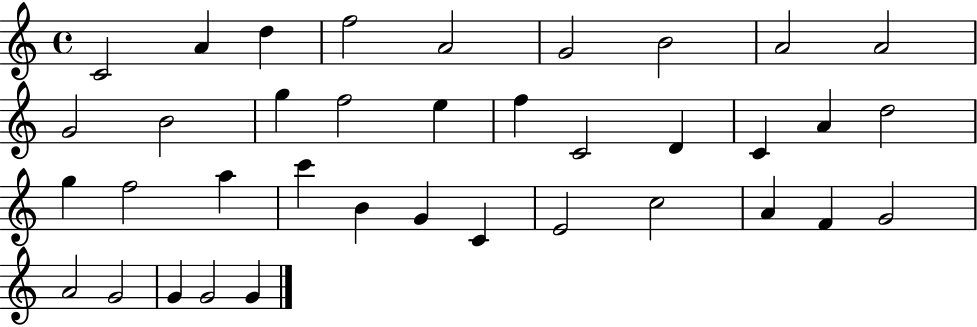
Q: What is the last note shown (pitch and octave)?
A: G4